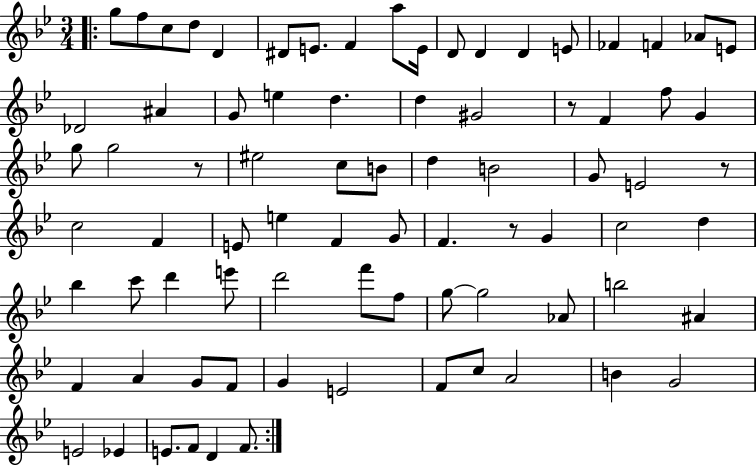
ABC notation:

X:1
T:
M:3/4
L:1/8
K:Bb
|: g f c d D2 | ^D =E3/2 F2 a =E/2 | D D2 D2 =E | _F2 =F2 _A =E |
_D4 ^A2 | G =e2 d3 | d2 ^G4 | z F2 f G2 |
g g4 z | ^e4 c =B | d2 =B4 | G =E4 z |
c4 F2 | =E =e2 F2 G | F3 z G2 | c4 d2 |
b2 c' d'2 =e' | d'4 f' f | g- g4 _A | =b4 ^A2 |
F2 A2 G F | G2 =E4 | F c A4 | =B2 G4 |
=E4 _E2 | =E3/2 F D2 F3/2 :|